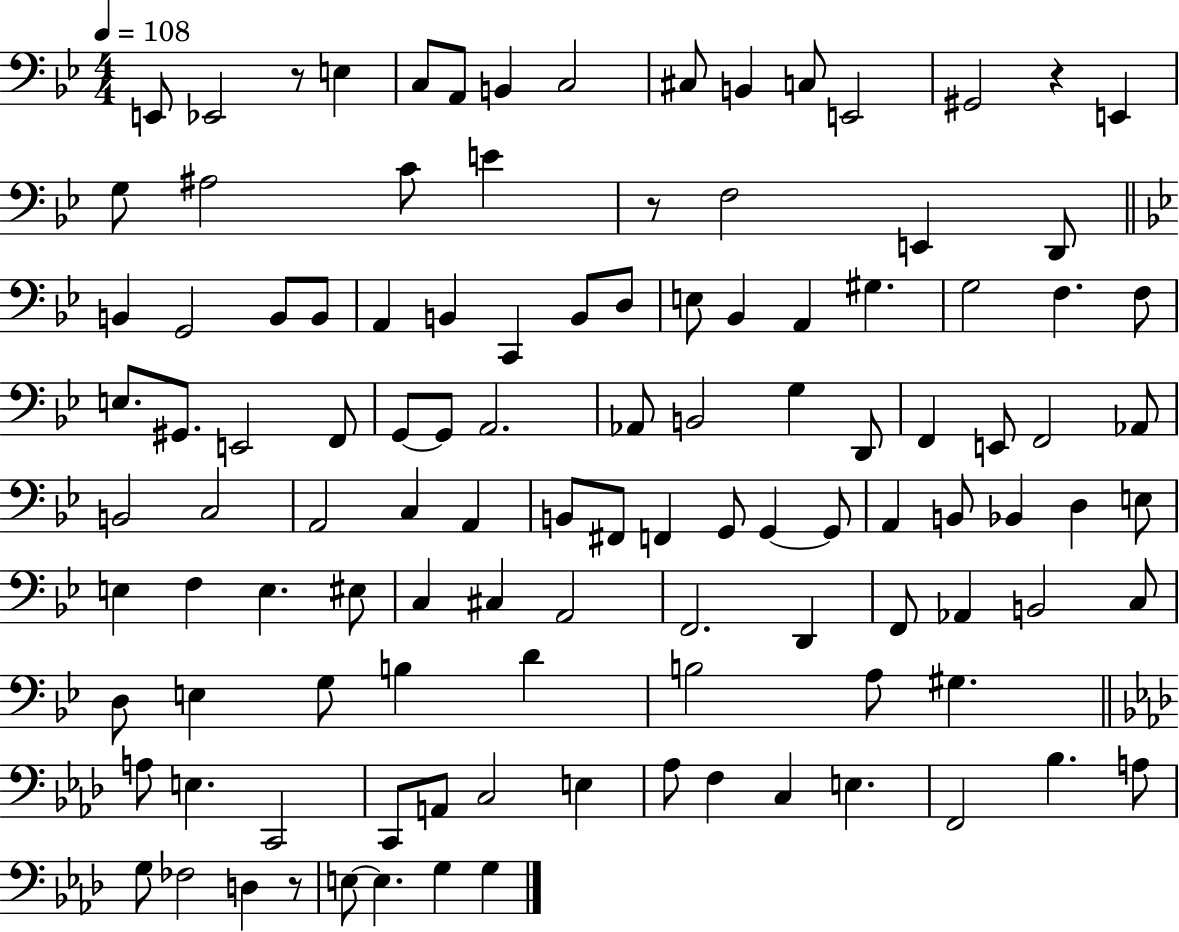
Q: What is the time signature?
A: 4/4